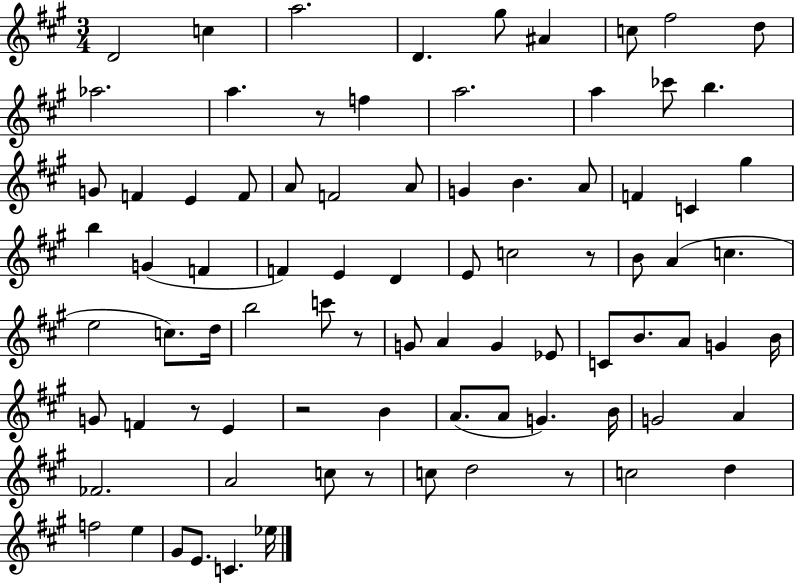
D4/h C5/q A5/h. D4/q. G#5/e A#4/q C5/e F#5/h D5/e Ab5/h. A5/q. R/e F5/q A5/h. A5/q Cb6/e B5/q. G4/e F4/q E4/q F4/e A4/e F4/h A4/e G4/q B4/q. A4/e F4/q C4/q G#5/q B5/q G4/q F4/q F4/q E4/q D4/q E4/e C5/h R/e B4/e A4/q C5/q. E5/h C5/e. D5/s B5/h C6/e R/e G4/e A4/q G4/q Eb4/e C4/e B4/e. A4/e G4/q B4/s G4/e F4/q R/e E4/q R/h B4/q A4/e. A4/e G4/q. B4/s G4/h A4/q Fb4/h. A4/h C5/e R/e C5/e D5/h R/e C5/h D5/q F5/h E5/q G#4/e E4/e. C4/q. Eb5/s